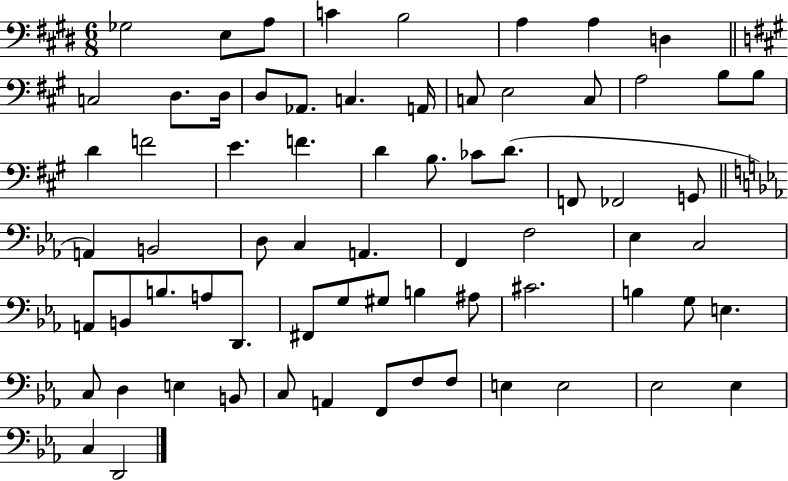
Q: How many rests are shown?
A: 0